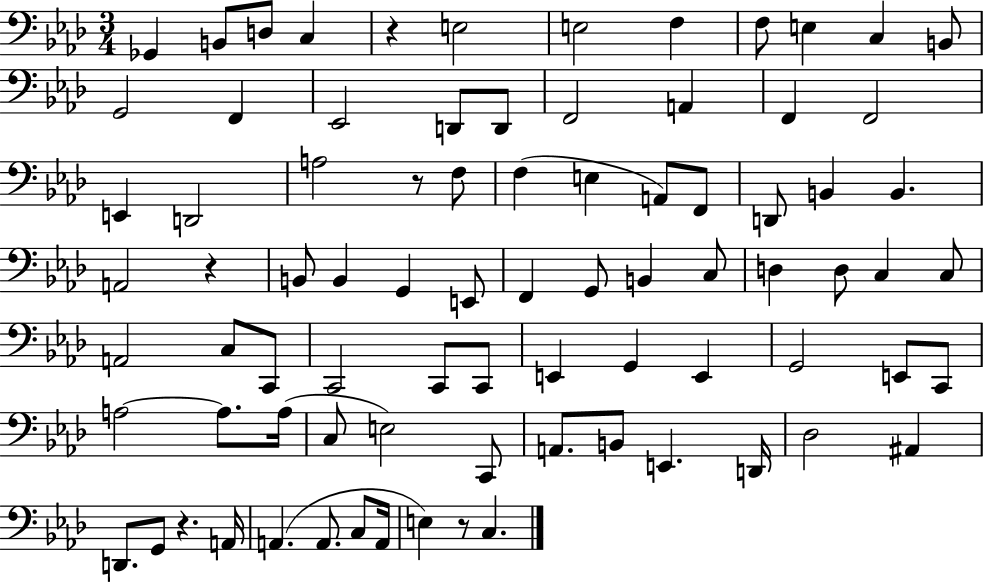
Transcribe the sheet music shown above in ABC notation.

X:1
T:
M:3/4
L:1/8
K:Ab clef=bass
_G,,2 =B,, =D, C,2 | z2 =E,4 | =E,4 F,2 | F, =E,2 C,2 =B,, |
G,,4 F,,2 | E,,4 =D,, =D,, | F,,4 =A,,2 | F,,2 F,,4 |
=E,,2 =D,,4 | =A,4 z F, | (F,2 =E,2 =A,,) F,, | =D,, =B,,2 =B,,3 |
=A,,4 z2 | =B,, =B,,2 G,,2 =E,, | F,,2 G,, =B,,2 C, | =D,2 =D, C,2 C, |
=A,,4 C, C,, | C,,4 C,, C,, | =E,,2 G,,2 =E,,2 | G,,4 =E,, C,, |
=A,4- =A,3/2 (=A,/2 | C, =E,4) C,, | =A,,3/2 =B,, =E,,3 =D,,/2 | D,4 ^A,,2 |
=D,,3/2 G,, z3 =A,,/2 | (=A,,3 =A,,3/2 C, =A,,/2 | =E,2) z C,3 |]